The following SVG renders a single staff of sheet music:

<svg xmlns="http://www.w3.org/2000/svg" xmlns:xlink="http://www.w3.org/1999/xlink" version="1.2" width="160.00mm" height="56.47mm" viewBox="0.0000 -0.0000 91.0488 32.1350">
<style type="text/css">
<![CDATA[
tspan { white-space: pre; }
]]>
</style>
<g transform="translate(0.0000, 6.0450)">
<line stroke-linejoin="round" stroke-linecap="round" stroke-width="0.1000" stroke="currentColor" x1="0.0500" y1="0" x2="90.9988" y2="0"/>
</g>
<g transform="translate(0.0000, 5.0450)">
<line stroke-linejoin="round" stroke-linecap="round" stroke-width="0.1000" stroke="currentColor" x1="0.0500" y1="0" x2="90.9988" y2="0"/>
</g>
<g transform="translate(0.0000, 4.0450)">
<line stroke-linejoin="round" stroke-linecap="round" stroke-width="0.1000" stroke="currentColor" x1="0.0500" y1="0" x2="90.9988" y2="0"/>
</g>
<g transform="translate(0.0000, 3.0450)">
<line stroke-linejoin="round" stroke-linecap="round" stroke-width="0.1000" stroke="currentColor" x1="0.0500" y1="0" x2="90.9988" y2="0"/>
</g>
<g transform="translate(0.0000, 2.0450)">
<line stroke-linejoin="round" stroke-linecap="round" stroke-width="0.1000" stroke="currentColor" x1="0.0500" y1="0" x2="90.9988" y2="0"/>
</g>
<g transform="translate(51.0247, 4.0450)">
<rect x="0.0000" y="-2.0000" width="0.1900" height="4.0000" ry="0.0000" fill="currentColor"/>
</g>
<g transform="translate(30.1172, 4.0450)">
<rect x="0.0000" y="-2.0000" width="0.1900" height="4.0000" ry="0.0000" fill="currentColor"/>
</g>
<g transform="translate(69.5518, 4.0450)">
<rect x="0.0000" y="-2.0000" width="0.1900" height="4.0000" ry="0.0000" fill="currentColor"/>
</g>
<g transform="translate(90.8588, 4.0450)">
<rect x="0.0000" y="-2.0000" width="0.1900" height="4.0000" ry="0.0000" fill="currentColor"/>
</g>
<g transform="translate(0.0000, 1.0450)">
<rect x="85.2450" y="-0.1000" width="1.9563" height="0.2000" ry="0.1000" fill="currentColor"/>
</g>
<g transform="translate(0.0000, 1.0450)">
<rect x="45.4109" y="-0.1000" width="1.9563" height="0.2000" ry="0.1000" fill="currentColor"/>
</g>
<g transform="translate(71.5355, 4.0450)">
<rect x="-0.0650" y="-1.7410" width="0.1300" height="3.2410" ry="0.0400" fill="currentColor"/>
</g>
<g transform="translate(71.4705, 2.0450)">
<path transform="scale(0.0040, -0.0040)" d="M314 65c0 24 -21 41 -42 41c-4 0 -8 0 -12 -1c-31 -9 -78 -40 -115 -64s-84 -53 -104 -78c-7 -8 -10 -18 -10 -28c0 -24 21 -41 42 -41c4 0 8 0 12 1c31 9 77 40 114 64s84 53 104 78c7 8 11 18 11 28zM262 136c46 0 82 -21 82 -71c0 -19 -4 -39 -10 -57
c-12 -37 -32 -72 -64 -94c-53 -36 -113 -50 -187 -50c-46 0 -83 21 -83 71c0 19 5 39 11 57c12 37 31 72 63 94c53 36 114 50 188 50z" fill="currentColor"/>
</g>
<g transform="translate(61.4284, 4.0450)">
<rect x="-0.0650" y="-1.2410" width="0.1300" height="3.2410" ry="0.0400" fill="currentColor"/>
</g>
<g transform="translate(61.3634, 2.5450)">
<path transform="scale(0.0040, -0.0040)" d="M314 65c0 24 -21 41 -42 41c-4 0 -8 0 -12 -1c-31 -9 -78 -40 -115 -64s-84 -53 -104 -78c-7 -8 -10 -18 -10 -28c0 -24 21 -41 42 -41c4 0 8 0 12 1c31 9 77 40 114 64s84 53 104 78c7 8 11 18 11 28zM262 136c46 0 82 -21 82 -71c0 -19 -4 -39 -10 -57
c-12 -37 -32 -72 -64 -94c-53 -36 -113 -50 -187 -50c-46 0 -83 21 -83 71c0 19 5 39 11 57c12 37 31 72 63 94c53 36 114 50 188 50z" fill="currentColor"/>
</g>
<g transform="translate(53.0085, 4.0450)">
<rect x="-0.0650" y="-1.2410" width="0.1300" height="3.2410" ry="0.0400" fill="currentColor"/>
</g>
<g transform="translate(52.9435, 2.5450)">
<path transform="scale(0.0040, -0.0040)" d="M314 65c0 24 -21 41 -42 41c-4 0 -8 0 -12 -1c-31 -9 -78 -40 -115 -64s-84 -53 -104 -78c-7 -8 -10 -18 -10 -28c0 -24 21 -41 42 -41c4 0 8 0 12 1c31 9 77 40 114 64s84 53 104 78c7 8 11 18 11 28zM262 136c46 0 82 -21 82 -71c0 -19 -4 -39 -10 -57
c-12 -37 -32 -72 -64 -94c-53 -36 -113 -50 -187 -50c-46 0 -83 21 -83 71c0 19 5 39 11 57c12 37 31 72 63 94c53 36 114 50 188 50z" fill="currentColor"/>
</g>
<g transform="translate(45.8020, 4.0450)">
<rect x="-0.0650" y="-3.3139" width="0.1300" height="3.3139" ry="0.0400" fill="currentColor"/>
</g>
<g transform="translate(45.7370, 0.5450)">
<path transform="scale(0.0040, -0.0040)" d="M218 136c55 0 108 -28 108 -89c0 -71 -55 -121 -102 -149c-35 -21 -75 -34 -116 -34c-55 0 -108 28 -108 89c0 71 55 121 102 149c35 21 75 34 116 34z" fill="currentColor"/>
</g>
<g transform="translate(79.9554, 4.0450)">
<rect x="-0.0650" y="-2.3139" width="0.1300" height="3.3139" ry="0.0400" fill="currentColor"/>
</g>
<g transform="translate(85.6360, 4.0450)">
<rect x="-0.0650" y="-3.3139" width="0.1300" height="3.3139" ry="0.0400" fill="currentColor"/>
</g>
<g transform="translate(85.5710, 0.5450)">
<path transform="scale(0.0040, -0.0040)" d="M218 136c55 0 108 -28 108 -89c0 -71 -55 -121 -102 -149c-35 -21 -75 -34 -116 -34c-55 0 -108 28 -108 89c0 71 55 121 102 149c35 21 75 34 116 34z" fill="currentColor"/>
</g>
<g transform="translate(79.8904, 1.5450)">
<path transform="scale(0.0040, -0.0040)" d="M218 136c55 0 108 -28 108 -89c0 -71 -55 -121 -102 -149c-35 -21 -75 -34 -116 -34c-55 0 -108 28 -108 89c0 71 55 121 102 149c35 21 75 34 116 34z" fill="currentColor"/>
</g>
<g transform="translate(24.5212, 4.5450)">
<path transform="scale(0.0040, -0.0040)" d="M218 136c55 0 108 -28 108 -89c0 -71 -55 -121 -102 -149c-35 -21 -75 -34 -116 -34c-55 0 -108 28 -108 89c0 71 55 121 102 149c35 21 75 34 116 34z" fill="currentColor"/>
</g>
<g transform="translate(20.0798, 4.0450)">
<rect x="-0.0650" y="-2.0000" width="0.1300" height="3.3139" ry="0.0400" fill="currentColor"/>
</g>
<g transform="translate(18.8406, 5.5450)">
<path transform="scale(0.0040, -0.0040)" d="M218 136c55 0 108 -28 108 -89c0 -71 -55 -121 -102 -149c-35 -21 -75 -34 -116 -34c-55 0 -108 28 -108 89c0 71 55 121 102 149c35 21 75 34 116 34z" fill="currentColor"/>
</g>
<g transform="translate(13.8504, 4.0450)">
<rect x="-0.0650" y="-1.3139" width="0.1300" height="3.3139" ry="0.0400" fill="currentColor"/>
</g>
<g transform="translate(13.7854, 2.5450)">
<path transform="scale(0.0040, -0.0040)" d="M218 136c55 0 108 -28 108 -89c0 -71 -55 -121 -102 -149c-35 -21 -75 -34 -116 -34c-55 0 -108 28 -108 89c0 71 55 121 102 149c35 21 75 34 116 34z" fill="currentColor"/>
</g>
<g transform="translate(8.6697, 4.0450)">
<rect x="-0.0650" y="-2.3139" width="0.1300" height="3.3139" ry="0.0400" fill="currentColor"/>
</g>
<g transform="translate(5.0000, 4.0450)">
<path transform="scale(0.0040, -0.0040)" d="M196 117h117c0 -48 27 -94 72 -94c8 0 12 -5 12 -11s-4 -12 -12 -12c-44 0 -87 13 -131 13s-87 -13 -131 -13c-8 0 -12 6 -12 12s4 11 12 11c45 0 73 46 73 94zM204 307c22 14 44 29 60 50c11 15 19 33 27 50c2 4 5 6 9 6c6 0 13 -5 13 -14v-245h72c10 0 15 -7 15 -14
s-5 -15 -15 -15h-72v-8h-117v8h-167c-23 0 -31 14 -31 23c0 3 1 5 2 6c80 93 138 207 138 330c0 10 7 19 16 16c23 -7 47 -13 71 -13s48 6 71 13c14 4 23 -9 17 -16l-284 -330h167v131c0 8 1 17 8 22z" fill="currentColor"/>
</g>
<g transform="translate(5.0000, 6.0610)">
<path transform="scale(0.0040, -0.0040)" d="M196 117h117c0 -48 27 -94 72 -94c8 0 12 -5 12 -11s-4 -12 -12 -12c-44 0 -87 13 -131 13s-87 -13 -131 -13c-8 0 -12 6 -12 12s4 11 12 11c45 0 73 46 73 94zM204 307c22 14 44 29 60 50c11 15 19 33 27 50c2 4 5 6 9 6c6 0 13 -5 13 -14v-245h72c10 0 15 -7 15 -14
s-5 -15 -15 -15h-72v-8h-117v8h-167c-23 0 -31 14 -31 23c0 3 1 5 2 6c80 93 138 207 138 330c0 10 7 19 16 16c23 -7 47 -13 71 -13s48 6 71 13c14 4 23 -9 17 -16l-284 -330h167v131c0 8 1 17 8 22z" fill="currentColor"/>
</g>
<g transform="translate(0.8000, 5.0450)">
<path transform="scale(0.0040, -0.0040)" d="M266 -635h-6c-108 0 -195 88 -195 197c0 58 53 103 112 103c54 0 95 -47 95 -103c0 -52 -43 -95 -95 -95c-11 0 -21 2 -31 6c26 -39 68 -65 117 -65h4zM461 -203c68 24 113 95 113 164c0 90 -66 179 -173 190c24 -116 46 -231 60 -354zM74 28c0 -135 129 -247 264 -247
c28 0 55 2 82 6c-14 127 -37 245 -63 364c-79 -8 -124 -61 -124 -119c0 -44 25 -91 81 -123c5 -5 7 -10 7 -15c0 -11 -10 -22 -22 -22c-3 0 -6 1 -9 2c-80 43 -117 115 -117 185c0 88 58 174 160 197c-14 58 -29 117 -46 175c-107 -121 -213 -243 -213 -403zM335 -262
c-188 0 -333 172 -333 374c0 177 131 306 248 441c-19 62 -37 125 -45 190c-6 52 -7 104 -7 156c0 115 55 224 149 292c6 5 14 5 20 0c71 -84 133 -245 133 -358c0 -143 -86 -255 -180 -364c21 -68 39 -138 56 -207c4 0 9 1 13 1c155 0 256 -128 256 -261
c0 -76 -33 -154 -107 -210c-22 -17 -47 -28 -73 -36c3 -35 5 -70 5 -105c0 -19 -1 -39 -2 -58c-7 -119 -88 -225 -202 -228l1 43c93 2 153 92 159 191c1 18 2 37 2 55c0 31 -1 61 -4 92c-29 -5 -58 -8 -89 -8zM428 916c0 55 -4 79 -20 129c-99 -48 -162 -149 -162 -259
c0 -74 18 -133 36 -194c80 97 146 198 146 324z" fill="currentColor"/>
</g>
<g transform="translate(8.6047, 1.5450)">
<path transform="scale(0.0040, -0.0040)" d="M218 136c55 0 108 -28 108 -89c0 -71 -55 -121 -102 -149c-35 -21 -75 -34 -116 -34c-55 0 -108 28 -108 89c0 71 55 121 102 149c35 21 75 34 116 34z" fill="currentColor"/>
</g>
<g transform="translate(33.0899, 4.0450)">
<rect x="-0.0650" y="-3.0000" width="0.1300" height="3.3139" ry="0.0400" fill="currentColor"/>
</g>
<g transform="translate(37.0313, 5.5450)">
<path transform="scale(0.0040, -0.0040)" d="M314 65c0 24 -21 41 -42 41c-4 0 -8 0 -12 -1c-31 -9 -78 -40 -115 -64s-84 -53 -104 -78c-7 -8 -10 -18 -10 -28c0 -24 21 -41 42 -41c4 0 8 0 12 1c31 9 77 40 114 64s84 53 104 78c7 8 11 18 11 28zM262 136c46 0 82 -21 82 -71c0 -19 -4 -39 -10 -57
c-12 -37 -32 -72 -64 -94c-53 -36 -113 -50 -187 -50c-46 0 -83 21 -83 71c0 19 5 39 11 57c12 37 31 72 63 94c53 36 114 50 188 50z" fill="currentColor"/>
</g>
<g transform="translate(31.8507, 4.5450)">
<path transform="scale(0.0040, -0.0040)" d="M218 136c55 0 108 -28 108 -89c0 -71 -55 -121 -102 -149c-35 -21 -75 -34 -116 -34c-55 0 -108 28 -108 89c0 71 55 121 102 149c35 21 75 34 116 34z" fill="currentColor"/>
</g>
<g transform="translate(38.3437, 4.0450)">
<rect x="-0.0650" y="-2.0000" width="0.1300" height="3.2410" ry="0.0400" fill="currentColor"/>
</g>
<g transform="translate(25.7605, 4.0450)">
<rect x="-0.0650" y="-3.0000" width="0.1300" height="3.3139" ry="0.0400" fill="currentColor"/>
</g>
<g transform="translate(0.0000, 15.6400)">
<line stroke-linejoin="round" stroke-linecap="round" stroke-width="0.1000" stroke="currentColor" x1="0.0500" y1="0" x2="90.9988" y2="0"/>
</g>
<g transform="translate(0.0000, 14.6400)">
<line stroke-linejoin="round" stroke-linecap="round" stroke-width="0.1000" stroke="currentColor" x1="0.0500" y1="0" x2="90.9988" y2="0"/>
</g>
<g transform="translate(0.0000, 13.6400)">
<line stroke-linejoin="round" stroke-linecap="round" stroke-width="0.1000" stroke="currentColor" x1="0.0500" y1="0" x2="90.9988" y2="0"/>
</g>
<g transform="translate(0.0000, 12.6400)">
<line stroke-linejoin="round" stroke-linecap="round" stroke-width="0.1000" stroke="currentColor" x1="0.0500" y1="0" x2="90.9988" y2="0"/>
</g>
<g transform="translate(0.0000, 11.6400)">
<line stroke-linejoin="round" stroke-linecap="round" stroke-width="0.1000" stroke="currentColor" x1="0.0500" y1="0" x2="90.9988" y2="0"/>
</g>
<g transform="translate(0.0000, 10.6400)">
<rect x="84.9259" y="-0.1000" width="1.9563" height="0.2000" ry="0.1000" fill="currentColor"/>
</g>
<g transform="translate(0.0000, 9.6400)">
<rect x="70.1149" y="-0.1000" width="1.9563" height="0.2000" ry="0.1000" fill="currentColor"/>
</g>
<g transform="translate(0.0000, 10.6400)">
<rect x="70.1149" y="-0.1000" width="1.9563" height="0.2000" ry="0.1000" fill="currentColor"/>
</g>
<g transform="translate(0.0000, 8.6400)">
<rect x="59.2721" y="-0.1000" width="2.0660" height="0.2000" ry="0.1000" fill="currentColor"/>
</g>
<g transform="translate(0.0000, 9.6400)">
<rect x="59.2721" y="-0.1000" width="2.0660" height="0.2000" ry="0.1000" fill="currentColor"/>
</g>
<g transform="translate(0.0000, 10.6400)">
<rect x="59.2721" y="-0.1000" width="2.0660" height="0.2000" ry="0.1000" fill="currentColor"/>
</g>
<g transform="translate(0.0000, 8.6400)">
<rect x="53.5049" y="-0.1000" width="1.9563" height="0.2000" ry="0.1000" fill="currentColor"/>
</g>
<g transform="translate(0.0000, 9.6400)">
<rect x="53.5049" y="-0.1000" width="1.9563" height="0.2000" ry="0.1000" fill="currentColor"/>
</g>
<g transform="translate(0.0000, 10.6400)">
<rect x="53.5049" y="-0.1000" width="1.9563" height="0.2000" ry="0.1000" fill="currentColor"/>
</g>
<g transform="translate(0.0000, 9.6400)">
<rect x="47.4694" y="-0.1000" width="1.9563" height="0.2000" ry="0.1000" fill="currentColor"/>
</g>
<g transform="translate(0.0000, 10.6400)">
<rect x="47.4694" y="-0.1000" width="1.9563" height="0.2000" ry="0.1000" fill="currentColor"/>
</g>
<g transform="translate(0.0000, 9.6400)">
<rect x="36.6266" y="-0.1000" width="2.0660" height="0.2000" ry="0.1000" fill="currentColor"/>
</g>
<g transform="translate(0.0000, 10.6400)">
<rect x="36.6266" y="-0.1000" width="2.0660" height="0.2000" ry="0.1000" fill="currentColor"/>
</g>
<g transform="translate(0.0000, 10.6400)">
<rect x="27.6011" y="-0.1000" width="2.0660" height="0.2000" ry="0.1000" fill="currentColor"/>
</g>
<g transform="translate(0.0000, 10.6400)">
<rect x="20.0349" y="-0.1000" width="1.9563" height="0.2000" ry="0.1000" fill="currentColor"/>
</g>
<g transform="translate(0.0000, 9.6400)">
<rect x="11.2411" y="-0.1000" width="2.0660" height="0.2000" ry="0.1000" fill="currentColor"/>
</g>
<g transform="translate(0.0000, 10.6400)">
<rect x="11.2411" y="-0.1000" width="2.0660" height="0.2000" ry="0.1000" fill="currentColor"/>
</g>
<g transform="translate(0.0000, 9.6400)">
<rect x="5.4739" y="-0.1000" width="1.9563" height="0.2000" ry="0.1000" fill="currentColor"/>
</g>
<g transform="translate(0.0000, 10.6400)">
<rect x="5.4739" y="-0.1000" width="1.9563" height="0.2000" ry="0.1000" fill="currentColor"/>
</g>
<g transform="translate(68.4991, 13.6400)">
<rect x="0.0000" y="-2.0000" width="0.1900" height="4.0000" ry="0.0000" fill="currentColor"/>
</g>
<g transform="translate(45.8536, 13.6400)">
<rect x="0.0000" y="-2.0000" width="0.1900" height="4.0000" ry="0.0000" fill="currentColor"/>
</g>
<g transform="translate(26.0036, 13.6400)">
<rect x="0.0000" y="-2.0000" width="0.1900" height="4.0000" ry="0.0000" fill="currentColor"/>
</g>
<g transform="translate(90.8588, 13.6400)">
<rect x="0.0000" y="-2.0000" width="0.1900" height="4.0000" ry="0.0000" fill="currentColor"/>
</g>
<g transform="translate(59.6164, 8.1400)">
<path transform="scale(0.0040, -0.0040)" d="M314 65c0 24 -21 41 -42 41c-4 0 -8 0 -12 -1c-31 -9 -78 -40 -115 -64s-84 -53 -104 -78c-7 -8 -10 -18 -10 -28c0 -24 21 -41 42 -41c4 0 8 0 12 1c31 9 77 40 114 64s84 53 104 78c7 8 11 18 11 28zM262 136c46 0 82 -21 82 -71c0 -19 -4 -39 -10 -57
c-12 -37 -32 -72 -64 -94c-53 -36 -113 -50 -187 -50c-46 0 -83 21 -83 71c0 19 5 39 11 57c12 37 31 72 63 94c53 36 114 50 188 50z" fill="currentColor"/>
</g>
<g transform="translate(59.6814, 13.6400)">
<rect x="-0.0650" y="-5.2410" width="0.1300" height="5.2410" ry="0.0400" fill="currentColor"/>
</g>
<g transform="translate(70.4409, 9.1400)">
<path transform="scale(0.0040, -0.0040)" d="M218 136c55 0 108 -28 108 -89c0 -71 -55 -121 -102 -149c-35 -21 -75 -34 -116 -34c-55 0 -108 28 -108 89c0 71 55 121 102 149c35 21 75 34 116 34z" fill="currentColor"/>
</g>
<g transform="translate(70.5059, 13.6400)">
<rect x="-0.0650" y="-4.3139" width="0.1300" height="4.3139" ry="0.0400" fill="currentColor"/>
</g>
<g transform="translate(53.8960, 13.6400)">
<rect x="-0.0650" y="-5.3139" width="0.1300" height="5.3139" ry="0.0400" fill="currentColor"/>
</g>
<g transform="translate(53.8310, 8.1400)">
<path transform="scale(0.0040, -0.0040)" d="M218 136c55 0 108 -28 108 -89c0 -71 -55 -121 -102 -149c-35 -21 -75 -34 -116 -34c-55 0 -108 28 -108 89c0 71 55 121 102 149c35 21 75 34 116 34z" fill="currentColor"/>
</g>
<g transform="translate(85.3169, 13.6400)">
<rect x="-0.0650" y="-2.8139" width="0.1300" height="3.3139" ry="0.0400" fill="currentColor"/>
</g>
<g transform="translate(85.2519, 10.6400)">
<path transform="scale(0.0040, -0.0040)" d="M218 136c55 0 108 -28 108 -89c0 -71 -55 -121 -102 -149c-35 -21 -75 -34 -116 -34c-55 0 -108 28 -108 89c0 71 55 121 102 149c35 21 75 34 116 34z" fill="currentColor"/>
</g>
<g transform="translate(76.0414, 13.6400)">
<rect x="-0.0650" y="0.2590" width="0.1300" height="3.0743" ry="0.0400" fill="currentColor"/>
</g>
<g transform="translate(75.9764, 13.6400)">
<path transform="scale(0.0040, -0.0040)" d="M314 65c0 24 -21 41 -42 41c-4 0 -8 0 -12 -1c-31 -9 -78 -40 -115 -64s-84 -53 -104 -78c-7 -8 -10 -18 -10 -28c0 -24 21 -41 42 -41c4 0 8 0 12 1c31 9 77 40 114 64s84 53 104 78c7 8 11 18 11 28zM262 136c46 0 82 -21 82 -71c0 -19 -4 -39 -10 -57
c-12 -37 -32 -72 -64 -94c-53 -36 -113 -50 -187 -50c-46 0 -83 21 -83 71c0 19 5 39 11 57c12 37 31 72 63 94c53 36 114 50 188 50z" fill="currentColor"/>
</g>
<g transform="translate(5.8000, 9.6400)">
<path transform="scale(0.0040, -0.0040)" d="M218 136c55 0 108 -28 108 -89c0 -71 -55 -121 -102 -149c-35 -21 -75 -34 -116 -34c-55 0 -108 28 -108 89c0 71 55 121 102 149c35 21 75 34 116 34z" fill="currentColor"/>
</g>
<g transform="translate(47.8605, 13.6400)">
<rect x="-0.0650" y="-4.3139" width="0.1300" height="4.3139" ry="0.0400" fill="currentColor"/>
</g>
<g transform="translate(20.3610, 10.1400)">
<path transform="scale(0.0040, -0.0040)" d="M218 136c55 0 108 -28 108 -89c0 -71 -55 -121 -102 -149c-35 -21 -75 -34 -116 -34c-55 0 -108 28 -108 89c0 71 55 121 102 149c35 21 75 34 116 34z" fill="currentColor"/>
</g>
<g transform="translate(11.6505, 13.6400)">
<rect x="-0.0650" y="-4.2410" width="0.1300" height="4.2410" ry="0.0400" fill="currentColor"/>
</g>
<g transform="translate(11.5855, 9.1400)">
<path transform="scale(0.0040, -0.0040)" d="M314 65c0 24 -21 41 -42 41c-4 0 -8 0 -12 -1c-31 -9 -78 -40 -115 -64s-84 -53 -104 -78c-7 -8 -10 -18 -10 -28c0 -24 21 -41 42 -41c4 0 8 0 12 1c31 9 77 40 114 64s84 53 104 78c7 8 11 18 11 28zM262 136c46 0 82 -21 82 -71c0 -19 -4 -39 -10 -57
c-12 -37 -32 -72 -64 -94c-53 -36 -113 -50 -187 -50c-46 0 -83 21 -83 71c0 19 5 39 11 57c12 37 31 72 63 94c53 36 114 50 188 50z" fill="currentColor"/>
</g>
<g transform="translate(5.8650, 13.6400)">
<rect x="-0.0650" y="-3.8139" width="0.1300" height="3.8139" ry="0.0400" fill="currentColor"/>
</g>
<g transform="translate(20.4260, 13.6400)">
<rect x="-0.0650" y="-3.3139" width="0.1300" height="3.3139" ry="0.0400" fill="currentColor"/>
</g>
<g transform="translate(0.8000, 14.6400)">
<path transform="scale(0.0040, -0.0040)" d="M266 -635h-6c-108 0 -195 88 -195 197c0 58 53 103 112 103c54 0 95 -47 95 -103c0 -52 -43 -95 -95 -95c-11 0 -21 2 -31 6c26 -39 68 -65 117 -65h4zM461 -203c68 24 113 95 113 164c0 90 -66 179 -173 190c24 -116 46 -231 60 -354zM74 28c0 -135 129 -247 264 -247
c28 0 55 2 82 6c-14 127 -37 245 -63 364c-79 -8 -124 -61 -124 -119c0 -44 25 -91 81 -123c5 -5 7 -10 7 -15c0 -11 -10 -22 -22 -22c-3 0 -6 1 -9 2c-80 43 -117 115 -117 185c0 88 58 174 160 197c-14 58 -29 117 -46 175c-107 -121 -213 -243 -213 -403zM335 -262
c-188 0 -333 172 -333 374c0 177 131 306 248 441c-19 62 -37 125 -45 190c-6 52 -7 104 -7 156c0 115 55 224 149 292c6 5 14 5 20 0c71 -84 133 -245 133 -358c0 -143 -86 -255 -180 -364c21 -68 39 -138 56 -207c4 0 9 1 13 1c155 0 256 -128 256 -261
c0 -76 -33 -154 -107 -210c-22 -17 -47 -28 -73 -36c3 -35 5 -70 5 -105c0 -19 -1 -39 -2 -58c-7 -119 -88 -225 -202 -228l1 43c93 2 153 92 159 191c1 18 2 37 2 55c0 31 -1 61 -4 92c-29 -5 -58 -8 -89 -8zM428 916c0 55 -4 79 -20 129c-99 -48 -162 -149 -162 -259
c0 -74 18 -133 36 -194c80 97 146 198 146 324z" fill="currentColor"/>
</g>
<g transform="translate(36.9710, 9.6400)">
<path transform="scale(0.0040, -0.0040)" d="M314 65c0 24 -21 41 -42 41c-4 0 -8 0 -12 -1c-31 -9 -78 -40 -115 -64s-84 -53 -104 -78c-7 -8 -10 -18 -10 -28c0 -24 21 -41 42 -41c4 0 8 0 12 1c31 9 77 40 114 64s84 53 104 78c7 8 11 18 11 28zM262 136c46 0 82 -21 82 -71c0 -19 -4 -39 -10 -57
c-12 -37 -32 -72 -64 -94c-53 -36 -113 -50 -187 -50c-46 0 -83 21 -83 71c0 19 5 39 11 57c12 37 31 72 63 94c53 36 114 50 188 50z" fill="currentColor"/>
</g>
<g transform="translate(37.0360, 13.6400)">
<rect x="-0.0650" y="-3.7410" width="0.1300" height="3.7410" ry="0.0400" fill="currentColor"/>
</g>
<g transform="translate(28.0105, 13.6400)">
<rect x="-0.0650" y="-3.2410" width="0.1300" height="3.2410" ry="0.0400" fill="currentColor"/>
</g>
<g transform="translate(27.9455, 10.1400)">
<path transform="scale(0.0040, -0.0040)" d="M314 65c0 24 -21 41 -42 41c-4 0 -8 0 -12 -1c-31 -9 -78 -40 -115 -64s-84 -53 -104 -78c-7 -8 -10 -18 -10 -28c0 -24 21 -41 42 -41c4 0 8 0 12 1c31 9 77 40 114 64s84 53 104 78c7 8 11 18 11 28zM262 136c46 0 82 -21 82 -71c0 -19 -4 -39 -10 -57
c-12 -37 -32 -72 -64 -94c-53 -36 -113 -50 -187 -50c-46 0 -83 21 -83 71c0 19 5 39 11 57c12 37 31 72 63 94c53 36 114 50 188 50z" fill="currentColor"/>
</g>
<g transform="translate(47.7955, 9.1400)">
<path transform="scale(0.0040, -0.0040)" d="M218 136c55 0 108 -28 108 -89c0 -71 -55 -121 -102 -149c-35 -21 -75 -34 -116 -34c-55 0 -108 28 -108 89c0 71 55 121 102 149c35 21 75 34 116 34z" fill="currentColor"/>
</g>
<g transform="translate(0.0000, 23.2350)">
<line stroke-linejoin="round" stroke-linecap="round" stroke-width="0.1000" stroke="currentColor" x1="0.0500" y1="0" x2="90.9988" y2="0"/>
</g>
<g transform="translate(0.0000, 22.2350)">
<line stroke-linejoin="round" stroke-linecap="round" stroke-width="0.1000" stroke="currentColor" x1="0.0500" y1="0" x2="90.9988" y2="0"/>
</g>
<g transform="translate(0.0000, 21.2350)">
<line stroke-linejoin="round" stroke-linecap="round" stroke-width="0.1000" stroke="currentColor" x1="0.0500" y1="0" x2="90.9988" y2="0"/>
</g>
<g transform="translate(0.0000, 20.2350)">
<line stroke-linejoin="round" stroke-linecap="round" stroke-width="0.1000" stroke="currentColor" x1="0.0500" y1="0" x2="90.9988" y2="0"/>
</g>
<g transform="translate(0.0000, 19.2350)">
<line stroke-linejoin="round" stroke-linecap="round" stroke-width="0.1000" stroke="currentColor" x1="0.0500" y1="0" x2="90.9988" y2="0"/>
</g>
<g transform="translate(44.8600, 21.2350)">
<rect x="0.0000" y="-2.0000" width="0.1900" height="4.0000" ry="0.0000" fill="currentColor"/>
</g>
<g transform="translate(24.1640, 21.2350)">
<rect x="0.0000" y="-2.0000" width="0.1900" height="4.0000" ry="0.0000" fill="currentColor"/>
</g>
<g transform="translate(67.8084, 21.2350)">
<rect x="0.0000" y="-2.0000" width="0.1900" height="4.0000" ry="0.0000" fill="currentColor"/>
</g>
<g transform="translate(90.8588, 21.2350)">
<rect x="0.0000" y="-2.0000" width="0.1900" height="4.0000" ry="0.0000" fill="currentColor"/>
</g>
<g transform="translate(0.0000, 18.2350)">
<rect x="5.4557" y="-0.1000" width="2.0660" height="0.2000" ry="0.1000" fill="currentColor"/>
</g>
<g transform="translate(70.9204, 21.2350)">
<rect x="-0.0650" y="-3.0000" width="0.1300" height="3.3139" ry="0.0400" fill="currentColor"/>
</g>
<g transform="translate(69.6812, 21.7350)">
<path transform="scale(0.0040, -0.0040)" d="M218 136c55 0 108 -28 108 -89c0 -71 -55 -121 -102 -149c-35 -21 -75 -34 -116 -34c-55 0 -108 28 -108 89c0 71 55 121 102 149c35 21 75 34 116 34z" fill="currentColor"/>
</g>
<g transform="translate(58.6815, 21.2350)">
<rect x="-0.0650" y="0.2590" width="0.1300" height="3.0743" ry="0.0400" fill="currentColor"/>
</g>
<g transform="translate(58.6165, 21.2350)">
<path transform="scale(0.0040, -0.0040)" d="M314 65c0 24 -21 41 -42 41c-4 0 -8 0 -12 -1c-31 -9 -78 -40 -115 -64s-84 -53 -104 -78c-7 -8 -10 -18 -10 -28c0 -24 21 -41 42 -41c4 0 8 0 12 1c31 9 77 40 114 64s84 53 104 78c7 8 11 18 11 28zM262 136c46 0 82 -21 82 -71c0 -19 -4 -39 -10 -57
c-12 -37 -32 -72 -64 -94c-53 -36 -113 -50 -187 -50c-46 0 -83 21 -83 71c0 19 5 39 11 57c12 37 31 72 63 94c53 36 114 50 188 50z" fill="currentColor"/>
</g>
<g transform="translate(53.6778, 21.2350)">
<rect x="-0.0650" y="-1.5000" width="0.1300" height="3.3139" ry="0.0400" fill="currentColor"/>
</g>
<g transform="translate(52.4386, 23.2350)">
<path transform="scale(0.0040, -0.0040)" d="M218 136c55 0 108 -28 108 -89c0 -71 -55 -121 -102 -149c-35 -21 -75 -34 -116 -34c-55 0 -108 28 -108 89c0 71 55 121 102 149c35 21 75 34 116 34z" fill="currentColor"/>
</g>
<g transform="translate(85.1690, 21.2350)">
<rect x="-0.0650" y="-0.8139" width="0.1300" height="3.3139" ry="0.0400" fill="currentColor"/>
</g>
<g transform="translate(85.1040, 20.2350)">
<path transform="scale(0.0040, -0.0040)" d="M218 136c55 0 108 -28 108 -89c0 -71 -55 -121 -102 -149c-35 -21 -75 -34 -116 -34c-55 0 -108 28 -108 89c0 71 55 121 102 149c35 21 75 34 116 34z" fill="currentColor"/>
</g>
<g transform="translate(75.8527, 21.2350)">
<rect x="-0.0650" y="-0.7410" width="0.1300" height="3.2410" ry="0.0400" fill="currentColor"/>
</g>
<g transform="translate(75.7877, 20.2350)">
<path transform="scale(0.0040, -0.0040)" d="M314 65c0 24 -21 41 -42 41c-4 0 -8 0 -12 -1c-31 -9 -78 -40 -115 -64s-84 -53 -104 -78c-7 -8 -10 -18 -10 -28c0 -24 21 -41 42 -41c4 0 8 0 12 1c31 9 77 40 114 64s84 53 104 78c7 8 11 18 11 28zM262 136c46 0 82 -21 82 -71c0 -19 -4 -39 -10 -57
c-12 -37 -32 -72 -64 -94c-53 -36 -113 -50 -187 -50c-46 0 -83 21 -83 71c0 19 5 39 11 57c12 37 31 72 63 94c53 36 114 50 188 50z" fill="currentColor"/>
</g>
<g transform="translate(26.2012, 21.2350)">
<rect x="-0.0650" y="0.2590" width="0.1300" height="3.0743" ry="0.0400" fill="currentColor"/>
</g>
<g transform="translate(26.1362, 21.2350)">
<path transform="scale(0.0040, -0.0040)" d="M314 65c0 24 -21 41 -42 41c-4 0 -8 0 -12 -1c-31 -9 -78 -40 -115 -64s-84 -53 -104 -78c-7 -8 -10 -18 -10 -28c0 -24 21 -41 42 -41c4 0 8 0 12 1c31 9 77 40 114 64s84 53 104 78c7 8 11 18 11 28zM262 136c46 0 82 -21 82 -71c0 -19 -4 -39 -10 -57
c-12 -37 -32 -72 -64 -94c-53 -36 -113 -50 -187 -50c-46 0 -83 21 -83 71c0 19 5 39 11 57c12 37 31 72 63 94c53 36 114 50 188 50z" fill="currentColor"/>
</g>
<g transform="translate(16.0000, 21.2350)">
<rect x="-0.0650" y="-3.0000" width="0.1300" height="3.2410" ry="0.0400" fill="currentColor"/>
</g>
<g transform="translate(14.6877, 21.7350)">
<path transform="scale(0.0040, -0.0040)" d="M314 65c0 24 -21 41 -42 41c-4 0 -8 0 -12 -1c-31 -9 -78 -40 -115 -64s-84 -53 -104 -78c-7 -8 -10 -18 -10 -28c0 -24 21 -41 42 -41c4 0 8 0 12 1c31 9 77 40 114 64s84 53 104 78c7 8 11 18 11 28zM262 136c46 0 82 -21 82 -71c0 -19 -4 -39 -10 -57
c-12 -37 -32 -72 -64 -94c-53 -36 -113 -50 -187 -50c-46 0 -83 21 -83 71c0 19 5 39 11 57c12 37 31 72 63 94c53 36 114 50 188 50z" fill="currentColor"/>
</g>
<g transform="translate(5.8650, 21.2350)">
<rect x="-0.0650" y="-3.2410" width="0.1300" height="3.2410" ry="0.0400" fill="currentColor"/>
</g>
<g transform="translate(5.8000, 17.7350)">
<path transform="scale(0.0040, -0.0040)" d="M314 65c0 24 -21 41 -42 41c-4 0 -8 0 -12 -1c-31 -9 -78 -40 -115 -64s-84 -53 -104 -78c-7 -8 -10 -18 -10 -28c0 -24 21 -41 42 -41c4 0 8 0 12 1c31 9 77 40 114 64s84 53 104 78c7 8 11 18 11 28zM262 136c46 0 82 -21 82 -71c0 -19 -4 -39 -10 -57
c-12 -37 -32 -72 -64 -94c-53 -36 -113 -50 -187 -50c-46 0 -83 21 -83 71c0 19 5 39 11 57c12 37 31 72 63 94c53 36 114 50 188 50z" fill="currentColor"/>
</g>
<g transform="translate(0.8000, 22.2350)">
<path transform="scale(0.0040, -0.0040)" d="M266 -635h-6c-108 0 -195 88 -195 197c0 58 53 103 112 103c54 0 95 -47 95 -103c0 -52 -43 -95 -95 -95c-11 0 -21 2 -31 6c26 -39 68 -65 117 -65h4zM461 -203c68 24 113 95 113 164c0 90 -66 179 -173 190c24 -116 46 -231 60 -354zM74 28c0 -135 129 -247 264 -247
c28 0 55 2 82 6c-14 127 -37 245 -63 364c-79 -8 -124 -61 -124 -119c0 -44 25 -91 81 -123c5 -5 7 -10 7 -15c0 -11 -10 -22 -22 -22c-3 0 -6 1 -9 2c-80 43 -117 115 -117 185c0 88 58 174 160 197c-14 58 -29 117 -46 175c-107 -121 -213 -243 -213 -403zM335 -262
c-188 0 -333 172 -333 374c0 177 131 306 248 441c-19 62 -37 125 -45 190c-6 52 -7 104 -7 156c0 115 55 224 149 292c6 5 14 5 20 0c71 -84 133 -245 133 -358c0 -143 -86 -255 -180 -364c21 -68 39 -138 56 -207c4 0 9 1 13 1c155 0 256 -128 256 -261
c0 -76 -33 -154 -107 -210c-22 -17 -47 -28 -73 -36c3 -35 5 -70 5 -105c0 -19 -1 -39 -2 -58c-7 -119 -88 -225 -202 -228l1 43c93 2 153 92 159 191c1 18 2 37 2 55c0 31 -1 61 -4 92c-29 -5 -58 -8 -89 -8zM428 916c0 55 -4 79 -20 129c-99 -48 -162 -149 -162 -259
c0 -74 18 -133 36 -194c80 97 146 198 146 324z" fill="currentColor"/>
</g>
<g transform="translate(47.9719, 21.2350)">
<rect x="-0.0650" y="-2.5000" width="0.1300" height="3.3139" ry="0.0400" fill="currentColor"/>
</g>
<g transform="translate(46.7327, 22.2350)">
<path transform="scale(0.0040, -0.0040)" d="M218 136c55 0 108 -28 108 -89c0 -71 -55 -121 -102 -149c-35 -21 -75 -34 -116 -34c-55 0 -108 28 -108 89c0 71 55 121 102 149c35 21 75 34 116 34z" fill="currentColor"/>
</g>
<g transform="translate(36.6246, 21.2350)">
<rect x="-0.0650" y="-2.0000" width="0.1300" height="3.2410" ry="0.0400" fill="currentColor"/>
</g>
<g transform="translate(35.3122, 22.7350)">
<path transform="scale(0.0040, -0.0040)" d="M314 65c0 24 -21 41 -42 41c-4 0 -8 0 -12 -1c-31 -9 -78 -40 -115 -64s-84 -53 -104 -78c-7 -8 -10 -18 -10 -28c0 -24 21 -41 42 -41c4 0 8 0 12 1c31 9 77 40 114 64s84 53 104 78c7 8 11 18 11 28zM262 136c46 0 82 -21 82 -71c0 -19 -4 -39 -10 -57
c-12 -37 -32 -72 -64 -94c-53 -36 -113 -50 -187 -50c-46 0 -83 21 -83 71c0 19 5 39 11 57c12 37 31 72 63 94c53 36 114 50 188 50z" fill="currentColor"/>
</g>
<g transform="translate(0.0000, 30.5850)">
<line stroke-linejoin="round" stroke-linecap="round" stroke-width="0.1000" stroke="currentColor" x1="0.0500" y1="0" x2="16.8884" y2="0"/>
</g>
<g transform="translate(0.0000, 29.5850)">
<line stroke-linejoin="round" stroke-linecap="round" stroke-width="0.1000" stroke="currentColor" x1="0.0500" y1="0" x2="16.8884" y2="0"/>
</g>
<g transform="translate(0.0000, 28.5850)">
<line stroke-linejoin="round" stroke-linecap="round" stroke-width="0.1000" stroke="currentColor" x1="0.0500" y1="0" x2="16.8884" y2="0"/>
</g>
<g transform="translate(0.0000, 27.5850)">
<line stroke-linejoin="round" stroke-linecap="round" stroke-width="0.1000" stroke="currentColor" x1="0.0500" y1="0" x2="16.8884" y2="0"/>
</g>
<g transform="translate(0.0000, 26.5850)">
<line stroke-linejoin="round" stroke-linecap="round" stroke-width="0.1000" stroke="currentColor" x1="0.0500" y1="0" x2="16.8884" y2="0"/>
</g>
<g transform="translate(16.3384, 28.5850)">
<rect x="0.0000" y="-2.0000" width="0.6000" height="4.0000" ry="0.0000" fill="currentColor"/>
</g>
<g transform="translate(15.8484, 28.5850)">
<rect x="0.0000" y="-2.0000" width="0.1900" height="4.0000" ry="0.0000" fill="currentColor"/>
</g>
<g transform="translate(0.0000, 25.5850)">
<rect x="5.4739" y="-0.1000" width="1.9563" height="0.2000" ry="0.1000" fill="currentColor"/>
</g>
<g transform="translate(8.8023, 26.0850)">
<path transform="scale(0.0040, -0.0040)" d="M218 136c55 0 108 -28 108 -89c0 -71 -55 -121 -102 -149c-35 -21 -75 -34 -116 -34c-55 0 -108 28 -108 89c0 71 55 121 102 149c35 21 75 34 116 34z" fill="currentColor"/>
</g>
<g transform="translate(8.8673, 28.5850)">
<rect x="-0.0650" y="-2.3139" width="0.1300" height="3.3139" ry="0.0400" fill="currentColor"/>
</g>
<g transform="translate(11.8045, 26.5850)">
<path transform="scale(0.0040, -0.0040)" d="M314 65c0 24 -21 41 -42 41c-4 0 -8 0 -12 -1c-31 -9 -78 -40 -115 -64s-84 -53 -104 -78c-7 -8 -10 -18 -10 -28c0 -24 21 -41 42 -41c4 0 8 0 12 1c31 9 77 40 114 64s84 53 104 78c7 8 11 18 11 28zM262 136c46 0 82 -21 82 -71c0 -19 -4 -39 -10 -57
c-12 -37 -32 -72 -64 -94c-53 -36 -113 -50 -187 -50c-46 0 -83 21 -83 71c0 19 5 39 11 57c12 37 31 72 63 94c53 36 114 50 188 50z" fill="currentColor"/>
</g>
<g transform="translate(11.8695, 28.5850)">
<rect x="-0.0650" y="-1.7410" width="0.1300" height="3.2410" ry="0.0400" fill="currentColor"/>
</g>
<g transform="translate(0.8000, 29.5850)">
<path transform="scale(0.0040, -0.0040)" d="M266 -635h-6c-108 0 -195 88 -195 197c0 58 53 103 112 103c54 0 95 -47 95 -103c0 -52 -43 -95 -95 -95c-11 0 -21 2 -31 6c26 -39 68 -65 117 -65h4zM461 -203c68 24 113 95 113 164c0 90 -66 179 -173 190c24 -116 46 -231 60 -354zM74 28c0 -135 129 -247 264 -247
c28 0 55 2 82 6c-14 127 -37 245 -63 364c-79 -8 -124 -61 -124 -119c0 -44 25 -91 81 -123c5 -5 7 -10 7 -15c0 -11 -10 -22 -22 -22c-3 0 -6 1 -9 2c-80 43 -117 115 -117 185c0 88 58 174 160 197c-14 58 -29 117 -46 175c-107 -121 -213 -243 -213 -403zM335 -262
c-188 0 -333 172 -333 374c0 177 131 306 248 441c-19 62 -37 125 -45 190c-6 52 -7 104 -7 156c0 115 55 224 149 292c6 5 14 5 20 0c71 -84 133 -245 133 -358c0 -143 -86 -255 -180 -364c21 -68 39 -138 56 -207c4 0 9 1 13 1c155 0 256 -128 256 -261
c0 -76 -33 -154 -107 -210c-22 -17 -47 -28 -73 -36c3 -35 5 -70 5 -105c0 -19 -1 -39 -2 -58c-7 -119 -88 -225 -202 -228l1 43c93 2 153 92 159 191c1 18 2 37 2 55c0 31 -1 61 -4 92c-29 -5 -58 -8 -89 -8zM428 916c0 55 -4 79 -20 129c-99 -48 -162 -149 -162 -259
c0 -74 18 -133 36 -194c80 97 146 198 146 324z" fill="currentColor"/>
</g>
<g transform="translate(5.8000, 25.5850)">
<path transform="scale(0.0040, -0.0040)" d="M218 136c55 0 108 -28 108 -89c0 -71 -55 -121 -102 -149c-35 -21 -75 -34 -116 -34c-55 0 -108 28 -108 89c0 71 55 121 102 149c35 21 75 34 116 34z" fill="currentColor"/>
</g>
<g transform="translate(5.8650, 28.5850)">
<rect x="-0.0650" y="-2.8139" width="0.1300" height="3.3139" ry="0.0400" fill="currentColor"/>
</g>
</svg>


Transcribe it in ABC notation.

X:1
T:
M:4/4
L:1/8
K:C
g2 e2 F2 A2 | A2 F4 b2 | e4 e4 | f4 g2 b2 |
c'2 d'4 b2 | b4 c'4 | d'2 f'2 f'4 | d'2 B4 a2 |
b4 A4 | B4 F4 | G2 E2 B4 | A2 d4 d2 |
a2 g2 f4 |]